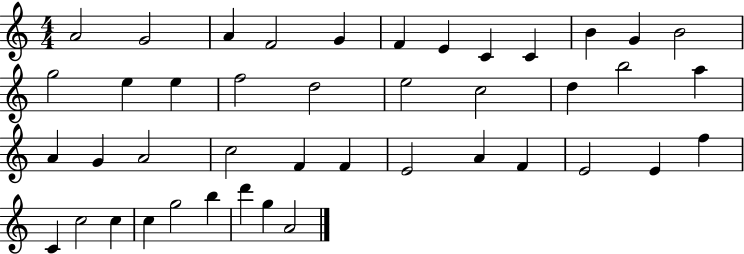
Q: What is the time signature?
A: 4/4